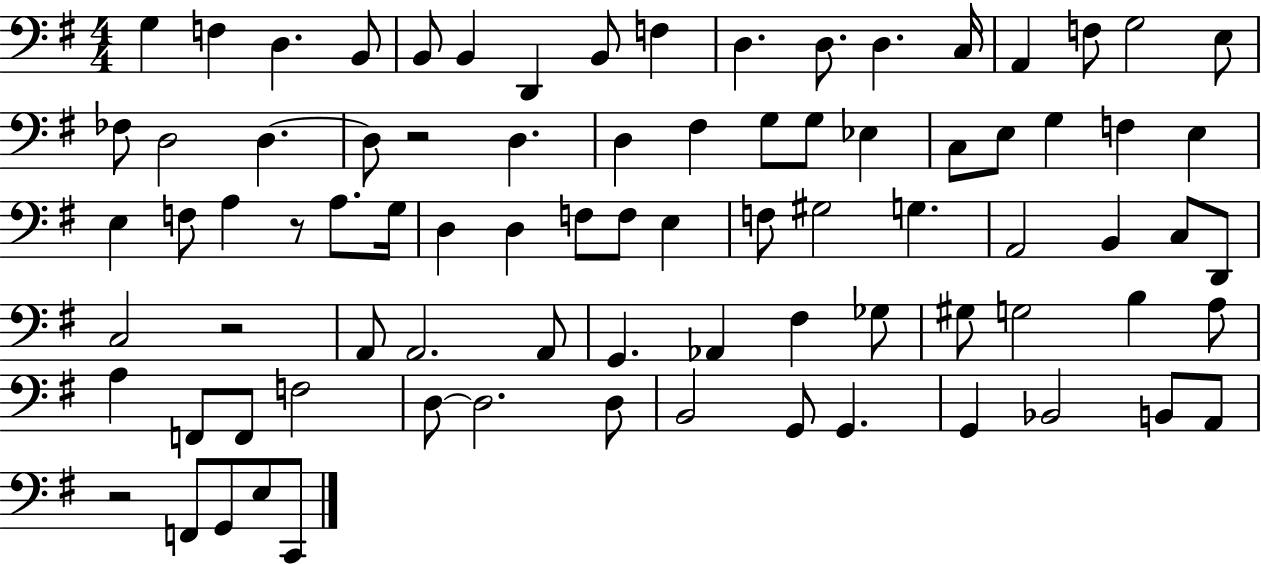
{
  \clef bass
  \numericTimeSignature
  \time 4/4
  \key g \major
  g4 f4 d4. b,8 | b,8 b,4 d,4 b,8 f4 | d4. d8. d4. c16 | a,4 f8 g2 e8 | \break fes8 d2 d4.~ | d8 r2 d4. | d4 fis4 g8 g8 ees4 | c8 e8 g4 f4 e4 | \break e4 f8 a4 r8 a8. g16 | d4 d4 f8 f8 e4 | f8 gis2 g4. | a,2 b,4 c8 d,8 | \break c2 r2 | a,8 a,2. a,8 | g,4. aes,4 fis4 ges8 | gis8 g2 b4 a8 | \break a4 f,8 f,8 f2 | d8~ d2. d8 | b,2 g,8 g,4. | g,4 bes,2 b,8 a,8 | \break r2 f,8 g,8 e8 c,8 | \bar "|."
}